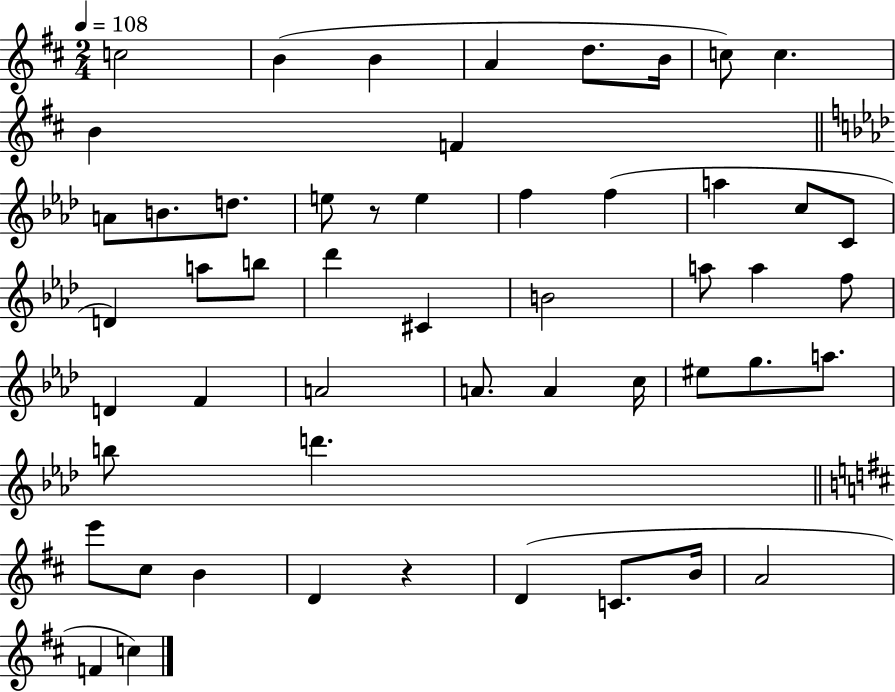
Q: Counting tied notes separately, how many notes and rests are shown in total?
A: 52